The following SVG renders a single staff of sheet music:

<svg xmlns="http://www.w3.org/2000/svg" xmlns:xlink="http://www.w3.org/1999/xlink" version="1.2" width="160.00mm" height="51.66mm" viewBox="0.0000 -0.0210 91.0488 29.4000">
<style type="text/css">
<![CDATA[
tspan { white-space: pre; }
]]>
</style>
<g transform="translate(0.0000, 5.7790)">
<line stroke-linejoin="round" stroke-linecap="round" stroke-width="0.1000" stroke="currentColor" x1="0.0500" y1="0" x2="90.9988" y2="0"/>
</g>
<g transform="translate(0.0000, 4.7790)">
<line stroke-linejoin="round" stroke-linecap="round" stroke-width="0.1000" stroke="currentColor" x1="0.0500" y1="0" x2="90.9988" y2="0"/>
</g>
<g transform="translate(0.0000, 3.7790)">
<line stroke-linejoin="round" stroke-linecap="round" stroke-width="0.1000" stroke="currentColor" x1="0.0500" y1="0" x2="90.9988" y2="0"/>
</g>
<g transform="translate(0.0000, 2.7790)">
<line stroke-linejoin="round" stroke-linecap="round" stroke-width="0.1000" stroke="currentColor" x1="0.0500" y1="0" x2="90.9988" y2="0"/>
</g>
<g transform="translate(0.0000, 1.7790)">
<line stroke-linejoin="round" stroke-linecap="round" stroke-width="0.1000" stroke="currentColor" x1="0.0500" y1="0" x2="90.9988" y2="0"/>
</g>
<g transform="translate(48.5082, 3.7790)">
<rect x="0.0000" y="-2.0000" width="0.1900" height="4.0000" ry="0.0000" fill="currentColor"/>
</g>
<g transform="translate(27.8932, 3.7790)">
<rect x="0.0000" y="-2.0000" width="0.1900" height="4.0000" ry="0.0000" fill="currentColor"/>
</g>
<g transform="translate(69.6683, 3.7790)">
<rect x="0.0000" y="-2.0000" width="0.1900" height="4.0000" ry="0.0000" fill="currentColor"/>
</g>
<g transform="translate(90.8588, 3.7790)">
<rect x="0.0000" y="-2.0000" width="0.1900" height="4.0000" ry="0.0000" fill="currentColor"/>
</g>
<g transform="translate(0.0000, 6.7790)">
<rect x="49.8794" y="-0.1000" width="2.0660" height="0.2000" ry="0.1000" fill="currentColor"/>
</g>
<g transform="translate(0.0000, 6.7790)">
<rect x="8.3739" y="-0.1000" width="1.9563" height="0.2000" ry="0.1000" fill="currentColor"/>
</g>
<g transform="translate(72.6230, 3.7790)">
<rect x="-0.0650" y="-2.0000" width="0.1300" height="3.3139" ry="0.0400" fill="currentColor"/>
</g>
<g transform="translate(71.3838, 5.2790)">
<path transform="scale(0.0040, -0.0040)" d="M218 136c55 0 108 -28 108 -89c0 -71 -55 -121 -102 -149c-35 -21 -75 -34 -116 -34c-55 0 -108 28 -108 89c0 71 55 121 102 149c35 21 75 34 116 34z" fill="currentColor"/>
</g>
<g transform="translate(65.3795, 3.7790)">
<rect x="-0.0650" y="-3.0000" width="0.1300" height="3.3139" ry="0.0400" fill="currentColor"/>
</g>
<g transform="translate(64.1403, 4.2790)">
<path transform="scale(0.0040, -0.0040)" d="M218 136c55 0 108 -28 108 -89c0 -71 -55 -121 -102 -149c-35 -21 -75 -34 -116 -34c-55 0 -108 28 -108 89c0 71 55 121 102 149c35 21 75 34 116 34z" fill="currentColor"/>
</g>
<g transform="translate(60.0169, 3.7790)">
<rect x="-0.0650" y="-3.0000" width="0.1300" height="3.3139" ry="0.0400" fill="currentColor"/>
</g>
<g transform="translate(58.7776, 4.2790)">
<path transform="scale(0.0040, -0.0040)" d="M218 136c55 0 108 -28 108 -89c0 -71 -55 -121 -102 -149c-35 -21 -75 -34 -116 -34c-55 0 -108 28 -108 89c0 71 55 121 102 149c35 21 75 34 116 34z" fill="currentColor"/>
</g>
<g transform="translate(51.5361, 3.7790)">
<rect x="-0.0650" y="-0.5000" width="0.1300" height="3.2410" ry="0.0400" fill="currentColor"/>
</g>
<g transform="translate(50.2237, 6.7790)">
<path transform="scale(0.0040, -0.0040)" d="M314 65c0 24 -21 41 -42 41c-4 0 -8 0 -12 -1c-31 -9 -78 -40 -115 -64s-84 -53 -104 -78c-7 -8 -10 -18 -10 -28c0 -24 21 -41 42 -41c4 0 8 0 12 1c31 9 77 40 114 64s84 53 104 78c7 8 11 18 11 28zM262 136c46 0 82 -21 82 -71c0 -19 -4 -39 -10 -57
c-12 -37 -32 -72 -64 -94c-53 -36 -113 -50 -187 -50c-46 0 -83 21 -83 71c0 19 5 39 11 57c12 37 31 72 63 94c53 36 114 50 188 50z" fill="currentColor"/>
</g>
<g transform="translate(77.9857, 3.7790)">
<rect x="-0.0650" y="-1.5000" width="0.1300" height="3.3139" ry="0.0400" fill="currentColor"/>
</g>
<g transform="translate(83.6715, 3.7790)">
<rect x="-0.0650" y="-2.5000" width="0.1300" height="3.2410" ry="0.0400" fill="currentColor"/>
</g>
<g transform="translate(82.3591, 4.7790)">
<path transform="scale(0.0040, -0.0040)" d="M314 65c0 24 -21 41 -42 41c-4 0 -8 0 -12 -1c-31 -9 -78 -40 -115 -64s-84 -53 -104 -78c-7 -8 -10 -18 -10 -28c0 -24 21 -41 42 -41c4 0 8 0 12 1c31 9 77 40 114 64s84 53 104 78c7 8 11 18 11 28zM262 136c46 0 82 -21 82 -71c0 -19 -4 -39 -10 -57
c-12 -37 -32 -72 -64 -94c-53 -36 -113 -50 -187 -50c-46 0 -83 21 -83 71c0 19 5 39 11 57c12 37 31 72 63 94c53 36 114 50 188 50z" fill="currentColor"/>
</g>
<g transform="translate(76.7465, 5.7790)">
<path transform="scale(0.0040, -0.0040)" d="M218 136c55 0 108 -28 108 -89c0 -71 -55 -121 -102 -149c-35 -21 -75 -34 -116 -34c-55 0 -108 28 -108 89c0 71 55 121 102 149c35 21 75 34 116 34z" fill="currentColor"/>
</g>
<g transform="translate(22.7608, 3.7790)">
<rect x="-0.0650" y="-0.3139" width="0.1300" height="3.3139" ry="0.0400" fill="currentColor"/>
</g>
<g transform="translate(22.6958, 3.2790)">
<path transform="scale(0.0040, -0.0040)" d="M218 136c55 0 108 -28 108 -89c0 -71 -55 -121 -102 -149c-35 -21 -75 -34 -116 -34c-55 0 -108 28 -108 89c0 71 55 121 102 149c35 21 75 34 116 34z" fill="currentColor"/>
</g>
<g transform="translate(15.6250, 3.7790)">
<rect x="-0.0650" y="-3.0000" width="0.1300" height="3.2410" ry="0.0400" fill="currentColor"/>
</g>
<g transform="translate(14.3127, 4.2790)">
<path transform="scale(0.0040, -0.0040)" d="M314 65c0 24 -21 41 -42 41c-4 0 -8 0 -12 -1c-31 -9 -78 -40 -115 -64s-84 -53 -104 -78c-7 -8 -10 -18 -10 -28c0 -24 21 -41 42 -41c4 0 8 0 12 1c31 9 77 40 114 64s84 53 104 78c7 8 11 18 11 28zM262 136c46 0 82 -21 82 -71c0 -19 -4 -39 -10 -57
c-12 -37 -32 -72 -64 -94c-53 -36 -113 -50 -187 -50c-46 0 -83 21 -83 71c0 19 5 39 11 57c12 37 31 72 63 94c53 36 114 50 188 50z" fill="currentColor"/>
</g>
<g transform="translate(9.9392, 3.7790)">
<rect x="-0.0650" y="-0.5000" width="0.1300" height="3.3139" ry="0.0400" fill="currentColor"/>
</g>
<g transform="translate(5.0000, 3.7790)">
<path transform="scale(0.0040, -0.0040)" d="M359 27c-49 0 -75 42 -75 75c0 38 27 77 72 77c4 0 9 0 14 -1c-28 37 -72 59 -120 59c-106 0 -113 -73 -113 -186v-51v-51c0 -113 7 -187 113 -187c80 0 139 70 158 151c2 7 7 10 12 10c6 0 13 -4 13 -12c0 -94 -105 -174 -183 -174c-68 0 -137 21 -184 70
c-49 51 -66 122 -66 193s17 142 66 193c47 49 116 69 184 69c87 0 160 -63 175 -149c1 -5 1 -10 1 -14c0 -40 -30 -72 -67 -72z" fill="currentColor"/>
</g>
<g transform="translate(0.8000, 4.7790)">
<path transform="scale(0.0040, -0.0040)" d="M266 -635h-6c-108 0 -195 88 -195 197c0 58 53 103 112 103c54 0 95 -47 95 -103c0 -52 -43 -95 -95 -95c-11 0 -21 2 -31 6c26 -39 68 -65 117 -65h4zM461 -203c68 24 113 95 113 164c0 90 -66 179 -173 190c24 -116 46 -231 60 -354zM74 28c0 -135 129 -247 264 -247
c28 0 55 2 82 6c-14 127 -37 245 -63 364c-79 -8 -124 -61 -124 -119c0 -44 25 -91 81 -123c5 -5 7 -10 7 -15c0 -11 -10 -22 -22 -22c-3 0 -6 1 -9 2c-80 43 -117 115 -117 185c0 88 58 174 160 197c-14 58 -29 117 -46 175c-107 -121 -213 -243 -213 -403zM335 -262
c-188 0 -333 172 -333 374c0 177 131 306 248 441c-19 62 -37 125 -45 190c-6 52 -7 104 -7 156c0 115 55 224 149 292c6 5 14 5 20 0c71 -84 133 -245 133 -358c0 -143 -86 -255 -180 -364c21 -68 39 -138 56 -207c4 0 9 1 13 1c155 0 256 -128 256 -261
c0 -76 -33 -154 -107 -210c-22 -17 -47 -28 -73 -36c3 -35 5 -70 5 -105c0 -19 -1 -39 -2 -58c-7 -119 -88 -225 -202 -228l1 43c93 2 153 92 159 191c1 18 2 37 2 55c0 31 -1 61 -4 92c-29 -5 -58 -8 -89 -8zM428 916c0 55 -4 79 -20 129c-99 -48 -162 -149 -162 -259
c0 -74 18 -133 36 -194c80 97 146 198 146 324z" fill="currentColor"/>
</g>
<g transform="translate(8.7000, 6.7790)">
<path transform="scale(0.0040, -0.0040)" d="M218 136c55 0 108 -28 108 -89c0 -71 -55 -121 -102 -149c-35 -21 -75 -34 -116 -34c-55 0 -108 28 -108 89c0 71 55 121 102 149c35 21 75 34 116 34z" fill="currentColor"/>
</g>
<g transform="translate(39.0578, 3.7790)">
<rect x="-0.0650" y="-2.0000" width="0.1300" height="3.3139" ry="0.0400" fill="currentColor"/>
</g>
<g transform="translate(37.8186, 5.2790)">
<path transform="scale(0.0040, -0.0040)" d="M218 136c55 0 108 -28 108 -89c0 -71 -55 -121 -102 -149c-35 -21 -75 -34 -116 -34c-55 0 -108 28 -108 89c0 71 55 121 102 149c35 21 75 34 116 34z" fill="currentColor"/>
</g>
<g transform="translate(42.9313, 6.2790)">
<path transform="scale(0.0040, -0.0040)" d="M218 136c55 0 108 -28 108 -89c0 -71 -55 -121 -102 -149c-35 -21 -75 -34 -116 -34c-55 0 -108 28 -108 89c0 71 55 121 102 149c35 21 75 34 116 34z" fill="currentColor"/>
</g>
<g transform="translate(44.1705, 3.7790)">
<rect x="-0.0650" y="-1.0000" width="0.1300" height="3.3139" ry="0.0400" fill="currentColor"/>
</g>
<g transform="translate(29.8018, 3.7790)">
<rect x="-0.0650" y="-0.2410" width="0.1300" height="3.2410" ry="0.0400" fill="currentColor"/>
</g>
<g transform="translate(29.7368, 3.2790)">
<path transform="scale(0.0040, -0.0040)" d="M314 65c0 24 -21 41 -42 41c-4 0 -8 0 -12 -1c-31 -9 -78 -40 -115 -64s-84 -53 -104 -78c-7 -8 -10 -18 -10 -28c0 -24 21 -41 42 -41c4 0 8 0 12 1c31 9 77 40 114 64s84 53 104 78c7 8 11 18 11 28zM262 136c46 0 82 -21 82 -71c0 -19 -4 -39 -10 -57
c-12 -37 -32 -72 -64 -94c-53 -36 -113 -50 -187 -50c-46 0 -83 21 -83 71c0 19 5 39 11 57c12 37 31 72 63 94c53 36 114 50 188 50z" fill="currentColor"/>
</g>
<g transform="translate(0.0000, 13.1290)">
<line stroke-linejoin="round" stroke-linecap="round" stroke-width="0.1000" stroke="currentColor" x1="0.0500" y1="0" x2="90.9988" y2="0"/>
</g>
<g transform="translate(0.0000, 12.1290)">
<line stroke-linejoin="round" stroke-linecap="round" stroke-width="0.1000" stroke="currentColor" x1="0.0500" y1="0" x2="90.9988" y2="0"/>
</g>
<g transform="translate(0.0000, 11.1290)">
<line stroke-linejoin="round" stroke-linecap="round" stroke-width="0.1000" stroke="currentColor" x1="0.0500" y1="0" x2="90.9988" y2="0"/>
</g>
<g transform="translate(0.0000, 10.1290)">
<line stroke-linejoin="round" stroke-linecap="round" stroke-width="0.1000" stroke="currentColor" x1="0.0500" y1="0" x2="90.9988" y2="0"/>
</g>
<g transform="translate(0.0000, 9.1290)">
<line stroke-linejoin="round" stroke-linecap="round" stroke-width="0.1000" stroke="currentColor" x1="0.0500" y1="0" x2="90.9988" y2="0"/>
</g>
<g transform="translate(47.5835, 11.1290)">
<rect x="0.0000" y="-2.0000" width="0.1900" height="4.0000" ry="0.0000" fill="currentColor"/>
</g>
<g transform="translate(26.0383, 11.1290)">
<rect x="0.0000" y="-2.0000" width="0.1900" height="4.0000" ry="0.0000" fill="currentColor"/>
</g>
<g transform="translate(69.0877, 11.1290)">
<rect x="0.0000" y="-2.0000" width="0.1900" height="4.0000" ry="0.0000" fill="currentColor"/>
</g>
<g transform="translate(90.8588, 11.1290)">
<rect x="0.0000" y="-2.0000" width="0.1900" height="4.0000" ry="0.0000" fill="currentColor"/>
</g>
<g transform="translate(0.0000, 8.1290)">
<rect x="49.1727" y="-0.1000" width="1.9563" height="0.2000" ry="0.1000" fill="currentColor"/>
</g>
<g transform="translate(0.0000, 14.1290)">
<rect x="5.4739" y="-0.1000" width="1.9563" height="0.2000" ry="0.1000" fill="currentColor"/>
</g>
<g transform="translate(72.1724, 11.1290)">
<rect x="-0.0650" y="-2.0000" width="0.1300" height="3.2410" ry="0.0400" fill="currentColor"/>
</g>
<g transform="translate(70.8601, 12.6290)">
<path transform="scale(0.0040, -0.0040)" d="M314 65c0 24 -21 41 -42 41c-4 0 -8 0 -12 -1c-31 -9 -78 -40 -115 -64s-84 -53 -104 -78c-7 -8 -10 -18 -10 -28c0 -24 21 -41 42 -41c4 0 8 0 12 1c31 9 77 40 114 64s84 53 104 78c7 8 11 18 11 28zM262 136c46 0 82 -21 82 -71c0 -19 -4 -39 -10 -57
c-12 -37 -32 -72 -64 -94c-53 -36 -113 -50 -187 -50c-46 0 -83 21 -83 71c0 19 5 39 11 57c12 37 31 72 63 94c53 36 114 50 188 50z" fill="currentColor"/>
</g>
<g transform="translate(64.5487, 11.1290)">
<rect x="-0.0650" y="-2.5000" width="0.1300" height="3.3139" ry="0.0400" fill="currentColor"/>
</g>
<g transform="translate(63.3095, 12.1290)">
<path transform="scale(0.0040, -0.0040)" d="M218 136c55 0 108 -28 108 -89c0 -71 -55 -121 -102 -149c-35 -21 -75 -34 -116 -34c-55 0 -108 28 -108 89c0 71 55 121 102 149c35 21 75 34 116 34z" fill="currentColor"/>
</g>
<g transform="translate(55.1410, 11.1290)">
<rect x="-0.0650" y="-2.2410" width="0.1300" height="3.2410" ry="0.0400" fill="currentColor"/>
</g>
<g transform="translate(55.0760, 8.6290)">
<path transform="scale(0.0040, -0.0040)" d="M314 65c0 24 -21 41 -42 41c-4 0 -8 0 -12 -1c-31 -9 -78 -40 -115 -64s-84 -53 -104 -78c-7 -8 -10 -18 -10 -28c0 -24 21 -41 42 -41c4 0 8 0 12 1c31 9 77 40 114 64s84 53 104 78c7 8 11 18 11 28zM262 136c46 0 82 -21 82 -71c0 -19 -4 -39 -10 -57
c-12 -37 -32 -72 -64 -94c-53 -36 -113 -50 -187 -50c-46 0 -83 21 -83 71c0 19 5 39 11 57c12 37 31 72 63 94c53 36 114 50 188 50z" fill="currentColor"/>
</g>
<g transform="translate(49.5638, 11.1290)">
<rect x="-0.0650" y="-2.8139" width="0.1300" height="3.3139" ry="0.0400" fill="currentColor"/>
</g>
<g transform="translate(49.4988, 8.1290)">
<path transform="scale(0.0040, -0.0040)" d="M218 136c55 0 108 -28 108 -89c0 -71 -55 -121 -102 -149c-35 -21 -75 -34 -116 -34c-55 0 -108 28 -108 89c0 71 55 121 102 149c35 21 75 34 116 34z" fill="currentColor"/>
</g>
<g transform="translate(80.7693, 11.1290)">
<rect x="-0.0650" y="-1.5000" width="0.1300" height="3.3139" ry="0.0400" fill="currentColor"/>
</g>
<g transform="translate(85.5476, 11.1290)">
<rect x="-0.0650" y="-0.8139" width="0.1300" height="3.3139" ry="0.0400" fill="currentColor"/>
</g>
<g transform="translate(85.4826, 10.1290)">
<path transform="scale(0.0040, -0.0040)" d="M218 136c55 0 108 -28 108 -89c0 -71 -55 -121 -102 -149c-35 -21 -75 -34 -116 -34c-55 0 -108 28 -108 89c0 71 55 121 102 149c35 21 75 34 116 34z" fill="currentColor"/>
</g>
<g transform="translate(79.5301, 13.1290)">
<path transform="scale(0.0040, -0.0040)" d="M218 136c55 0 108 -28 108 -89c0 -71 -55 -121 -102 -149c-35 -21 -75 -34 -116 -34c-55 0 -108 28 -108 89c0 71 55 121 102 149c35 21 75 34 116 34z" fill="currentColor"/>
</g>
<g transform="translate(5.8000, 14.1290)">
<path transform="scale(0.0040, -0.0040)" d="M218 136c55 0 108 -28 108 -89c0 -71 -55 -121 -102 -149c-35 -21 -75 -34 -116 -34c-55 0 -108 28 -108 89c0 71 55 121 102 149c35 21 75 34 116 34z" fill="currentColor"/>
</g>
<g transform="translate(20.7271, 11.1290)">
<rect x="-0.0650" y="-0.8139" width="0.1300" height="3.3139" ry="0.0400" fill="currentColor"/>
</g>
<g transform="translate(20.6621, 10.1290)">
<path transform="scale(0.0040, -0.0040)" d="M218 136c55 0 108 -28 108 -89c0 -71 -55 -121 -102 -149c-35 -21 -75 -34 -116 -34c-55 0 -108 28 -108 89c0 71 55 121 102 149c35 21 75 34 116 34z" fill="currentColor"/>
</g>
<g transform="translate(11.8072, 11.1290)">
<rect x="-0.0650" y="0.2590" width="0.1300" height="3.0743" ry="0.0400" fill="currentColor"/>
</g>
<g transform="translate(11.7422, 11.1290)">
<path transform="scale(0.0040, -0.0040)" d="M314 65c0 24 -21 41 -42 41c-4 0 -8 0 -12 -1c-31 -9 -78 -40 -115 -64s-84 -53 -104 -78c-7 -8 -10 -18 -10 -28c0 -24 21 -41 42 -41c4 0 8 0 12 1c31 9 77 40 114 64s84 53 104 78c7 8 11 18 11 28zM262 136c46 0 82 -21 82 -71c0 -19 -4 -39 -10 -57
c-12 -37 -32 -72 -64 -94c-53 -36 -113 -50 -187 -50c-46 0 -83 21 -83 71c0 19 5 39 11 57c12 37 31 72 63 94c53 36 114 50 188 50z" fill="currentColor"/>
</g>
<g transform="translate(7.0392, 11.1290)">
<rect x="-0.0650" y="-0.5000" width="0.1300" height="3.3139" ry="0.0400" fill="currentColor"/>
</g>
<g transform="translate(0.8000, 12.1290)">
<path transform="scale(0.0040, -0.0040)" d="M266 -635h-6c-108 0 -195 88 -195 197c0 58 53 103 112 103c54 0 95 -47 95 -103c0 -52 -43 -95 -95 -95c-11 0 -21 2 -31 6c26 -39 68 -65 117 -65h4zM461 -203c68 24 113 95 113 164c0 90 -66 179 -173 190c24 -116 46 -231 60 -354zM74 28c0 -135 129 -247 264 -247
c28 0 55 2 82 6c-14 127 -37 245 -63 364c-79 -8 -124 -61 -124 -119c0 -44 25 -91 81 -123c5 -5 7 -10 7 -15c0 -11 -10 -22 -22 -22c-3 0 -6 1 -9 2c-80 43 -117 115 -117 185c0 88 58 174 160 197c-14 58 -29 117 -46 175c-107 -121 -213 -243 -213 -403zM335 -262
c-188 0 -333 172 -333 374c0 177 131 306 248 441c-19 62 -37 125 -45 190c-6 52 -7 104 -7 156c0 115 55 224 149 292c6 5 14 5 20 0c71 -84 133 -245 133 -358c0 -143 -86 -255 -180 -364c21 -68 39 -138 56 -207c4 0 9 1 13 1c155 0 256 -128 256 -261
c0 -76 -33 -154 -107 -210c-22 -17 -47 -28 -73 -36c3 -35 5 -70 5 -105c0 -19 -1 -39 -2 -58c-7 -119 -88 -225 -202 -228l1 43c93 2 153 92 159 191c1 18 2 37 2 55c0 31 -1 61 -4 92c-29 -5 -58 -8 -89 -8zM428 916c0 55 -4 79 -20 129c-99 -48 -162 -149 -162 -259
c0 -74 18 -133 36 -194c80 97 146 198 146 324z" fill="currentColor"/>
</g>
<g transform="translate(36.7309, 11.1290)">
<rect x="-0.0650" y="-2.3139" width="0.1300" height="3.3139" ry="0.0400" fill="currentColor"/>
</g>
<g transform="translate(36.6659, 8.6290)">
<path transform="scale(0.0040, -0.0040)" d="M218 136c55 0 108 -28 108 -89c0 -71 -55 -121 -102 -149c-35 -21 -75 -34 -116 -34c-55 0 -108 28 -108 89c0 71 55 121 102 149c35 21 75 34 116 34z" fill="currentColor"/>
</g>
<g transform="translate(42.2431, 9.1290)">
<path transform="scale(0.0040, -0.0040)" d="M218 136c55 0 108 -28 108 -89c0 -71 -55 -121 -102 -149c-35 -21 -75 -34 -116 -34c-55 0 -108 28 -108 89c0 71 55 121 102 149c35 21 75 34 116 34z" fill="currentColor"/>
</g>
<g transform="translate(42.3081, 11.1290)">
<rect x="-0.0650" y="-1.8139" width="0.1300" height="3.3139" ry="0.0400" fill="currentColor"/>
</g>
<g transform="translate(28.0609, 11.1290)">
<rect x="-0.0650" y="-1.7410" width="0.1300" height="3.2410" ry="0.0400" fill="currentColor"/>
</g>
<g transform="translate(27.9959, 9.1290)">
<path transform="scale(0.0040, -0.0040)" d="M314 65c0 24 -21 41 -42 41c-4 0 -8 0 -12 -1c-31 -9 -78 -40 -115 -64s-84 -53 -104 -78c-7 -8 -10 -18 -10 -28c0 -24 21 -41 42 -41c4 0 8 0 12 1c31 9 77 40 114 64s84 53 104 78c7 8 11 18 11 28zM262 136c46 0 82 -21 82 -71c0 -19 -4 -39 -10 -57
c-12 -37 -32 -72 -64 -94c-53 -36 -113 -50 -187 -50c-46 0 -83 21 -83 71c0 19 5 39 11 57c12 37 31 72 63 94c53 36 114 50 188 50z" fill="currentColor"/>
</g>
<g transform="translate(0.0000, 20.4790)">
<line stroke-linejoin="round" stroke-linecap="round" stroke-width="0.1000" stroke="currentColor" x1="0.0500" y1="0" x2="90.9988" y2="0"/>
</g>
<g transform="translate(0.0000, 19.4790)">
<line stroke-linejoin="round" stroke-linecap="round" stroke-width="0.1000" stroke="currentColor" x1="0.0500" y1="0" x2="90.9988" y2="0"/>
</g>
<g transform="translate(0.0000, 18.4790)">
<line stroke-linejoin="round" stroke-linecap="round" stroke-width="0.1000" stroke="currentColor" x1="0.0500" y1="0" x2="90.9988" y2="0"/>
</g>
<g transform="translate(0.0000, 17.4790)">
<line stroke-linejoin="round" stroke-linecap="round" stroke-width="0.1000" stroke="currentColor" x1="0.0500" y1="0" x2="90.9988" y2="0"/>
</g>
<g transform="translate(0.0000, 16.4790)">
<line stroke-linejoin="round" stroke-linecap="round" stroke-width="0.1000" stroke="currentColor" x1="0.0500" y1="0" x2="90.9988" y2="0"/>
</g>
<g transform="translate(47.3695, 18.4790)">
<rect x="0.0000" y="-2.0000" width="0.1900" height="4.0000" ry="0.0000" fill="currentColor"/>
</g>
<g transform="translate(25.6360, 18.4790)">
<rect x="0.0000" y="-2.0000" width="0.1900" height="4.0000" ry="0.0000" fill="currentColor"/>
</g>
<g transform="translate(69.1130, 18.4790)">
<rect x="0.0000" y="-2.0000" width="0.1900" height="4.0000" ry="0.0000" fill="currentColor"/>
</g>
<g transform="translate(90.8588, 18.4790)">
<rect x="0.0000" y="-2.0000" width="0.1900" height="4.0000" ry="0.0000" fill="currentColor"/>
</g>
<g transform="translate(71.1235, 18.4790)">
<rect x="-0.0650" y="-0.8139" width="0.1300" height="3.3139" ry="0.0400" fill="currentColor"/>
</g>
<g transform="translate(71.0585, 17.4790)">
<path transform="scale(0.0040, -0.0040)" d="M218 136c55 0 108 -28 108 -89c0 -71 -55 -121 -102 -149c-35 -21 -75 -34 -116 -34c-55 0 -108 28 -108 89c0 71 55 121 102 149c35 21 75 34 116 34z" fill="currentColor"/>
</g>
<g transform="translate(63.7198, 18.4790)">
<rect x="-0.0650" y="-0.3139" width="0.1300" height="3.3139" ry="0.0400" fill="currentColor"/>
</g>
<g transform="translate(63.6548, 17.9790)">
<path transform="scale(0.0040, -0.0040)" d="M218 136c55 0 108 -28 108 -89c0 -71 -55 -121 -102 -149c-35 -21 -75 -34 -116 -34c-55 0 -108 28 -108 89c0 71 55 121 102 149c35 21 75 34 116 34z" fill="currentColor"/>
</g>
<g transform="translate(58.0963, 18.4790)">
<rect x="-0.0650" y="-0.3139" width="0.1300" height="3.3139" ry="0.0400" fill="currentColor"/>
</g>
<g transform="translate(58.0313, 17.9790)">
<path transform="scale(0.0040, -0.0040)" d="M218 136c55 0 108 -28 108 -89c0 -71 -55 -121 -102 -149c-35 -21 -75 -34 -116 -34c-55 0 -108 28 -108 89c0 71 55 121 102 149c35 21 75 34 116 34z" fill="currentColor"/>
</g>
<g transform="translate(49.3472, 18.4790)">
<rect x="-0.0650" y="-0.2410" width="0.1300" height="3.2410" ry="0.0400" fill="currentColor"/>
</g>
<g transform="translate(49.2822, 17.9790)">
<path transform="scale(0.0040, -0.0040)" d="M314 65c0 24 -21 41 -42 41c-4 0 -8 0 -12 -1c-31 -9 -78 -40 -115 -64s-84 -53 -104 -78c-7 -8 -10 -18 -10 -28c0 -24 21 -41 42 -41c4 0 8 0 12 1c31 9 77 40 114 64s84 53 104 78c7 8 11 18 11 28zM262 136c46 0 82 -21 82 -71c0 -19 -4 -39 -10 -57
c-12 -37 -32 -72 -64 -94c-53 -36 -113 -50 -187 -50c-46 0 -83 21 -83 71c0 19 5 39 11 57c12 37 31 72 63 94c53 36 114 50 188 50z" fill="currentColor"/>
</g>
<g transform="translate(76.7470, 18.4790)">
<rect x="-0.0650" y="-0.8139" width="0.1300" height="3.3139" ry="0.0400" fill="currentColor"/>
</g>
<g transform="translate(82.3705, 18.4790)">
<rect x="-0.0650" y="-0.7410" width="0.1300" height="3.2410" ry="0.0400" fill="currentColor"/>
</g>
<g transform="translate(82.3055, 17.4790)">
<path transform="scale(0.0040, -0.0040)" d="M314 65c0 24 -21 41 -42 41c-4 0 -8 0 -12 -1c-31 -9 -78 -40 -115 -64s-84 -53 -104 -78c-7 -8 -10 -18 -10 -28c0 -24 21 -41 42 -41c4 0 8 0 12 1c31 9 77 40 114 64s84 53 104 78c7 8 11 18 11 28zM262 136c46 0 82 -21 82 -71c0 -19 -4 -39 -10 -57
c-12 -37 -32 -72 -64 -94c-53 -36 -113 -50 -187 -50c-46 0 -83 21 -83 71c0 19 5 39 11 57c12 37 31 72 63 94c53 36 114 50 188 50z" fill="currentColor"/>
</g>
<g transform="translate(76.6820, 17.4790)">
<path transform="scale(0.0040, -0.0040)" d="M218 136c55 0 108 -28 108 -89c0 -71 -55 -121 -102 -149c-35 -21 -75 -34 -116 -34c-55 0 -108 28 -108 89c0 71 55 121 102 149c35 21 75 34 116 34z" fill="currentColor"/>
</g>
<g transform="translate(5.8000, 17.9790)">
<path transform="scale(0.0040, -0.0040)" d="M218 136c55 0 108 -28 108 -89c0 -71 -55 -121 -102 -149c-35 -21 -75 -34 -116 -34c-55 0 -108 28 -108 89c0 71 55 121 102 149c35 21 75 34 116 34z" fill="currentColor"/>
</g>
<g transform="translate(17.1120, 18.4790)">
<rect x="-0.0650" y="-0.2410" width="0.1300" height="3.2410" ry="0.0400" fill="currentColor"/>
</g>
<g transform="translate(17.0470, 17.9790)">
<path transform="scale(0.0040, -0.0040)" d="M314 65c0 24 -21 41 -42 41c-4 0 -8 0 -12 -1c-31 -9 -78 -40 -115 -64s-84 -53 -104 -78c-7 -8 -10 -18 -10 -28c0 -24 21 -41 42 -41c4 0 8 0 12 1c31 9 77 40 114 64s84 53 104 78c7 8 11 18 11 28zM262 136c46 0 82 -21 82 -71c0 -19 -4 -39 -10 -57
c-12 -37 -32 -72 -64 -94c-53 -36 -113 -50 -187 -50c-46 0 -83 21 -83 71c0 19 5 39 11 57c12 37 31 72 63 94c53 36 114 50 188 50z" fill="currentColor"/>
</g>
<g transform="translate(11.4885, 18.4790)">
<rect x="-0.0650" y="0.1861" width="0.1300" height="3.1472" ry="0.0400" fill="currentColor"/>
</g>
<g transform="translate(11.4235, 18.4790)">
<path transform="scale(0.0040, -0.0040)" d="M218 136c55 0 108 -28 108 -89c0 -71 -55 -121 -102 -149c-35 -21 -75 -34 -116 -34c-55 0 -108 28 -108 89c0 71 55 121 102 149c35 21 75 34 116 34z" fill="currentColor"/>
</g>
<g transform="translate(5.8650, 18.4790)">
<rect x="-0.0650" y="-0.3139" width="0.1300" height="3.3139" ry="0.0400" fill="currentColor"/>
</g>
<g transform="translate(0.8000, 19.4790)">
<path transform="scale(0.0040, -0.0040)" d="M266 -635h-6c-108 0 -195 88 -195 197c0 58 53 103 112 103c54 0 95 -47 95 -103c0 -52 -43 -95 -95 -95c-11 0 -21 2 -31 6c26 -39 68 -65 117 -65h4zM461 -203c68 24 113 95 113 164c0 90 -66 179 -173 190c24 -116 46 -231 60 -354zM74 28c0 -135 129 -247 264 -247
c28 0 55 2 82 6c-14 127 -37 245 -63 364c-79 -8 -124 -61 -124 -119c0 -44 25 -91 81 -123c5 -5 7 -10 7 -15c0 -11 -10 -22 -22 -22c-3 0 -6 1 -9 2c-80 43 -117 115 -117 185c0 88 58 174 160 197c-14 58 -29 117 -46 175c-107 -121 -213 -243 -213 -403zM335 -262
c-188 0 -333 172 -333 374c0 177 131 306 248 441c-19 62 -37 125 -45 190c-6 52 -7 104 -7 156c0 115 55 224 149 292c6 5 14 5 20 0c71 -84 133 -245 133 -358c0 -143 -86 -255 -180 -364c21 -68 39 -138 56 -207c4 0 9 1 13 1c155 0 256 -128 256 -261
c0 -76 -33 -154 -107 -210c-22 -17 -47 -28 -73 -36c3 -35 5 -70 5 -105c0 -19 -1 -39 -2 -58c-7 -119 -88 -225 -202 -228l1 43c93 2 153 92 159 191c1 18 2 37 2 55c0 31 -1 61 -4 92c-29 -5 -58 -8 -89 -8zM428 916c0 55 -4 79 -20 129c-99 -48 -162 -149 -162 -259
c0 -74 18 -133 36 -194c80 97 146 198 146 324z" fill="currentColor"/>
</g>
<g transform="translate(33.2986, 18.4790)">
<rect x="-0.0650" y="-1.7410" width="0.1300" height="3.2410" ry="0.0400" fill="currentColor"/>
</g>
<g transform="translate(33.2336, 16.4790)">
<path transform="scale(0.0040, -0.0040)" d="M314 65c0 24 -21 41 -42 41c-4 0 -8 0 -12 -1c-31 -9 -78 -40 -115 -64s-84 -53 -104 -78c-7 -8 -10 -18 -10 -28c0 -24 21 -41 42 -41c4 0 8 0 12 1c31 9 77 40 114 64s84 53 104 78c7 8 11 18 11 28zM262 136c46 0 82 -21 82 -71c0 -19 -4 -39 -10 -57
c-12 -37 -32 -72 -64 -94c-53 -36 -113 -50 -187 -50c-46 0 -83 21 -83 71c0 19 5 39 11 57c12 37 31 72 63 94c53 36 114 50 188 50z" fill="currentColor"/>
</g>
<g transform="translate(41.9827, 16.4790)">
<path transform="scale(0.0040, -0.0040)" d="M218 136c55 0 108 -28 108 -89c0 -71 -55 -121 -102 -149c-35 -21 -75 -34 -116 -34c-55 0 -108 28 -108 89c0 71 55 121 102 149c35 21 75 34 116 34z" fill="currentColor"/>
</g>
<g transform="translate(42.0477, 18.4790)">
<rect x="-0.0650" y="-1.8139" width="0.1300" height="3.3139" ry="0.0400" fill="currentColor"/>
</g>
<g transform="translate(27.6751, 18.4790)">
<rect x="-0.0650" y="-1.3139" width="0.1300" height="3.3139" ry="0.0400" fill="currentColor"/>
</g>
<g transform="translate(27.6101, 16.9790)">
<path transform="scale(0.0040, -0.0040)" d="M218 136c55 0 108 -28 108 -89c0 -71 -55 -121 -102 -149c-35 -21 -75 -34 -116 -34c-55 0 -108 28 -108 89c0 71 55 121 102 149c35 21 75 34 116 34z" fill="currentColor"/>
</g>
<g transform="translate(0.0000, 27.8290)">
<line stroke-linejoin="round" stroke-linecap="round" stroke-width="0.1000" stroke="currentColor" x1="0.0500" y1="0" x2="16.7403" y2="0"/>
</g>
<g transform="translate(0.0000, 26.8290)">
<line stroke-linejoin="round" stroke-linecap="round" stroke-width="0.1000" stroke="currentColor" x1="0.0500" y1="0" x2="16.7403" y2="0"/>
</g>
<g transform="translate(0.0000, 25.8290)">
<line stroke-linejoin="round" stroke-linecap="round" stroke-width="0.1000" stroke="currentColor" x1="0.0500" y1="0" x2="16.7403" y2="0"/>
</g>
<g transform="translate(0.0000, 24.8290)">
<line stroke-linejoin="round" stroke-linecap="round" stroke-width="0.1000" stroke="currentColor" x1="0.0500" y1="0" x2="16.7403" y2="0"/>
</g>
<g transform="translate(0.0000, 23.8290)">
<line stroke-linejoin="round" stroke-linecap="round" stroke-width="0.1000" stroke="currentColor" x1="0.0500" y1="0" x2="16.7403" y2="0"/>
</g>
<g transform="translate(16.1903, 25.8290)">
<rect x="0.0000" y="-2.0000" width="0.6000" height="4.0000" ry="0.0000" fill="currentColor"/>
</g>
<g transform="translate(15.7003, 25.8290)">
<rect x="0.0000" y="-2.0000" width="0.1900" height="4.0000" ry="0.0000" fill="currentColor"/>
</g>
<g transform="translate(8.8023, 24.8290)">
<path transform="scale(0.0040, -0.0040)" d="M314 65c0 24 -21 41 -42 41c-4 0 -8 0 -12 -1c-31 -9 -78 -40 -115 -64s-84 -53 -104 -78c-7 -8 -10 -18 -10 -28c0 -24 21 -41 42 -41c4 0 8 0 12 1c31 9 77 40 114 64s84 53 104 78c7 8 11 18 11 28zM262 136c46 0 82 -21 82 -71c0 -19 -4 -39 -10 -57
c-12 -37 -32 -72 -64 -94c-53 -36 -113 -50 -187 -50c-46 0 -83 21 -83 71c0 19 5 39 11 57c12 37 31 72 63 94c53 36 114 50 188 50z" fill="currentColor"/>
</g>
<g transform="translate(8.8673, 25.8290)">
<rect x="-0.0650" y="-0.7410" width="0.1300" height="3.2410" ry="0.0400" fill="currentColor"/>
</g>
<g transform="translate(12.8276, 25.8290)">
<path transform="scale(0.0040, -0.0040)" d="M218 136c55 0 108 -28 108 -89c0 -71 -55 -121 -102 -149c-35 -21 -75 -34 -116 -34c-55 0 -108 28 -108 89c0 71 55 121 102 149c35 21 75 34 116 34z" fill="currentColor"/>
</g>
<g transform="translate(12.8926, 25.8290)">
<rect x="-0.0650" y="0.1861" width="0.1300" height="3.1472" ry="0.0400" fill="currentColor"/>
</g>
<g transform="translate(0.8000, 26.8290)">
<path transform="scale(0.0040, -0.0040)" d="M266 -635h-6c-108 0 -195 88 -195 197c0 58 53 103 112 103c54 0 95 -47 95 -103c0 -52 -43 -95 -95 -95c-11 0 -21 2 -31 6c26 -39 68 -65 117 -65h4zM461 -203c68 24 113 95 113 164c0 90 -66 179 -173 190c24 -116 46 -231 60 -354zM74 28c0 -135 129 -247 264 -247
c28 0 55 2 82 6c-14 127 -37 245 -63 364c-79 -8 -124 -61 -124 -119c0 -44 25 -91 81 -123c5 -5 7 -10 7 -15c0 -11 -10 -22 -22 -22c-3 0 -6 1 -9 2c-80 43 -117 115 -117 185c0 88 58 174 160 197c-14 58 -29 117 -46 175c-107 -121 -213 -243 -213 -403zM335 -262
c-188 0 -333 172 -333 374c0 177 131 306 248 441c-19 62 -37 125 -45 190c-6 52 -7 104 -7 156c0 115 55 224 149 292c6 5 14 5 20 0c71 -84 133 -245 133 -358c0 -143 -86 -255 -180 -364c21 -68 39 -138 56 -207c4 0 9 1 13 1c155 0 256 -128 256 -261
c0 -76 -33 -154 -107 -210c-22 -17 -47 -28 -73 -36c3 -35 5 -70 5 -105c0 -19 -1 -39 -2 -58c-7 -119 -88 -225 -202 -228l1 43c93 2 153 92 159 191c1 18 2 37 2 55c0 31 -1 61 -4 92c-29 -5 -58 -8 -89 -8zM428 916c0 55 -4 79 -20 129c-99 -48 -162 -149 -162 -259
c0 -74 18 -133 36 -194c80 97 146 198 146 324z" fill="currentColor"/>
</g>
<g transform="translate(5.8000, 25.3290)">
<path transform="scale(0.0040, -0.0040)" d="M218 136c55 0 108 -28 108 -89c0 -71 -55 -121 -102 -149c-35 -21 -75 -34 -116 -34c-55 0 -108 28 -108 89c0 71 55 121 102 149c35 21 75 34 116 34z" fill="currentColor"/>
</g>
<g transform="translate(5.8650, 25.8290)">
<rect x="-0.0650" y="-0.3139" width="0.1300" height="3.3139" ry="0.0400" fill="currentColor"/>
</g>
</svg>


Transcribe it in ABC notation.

X:1
T:
M:C
L:1/8
K:C
C2 A4 c2 | c4 F2 D2 | C4 A2 A2 | F2 E2 G4 |
C2 B4 d2 | f4 g2 f2 | a2 g4 G2 | F4 E2 d2 |
c2 B2 c4 | e2 f4 f2 | c4 c2 c2 | d2 d2 d4 |
c2 d4 B2 |]